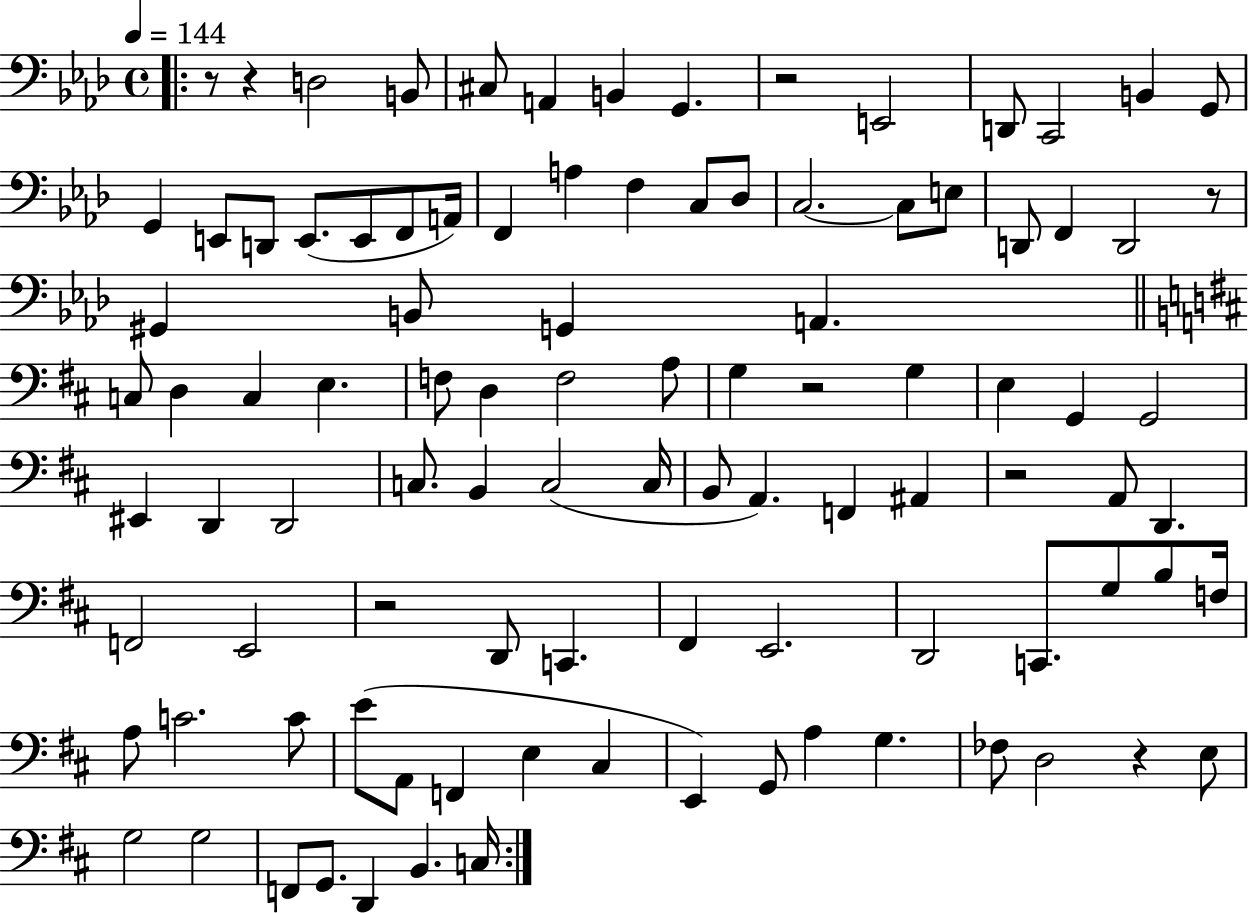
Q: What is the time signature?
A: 4/4